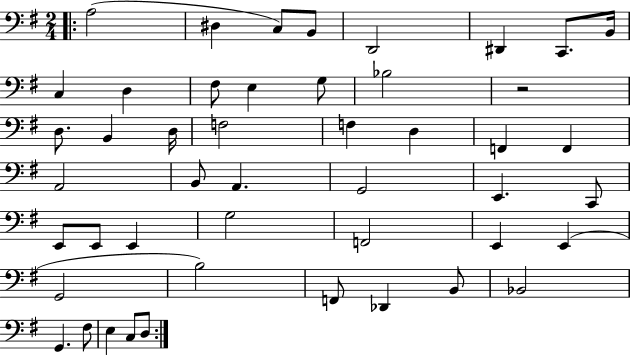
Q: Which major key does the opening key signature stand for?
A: G major